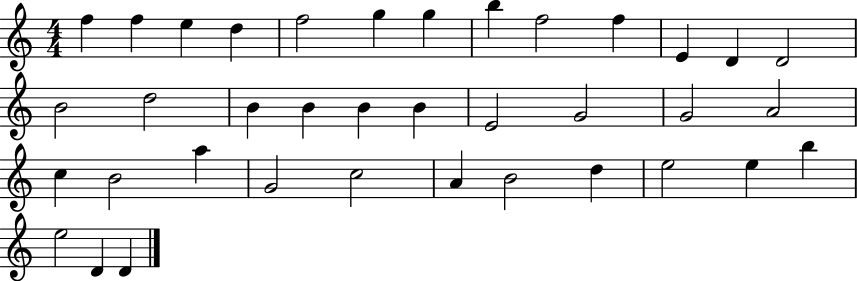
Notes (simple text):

F5/q F5/q E5/q D5/q F5/h G5/q G5/q B5/q F5/h F5/q E4/q D4/q D4/h B4/h D5/h B4/q B4/q B4/q B4/q E4/h G4/h G4/h A4/h C5/q B4/h A5/q G4/h C5/h A4/q B4/h D5/q E5/h E5/q B5/q E5/h D4/q D4/q